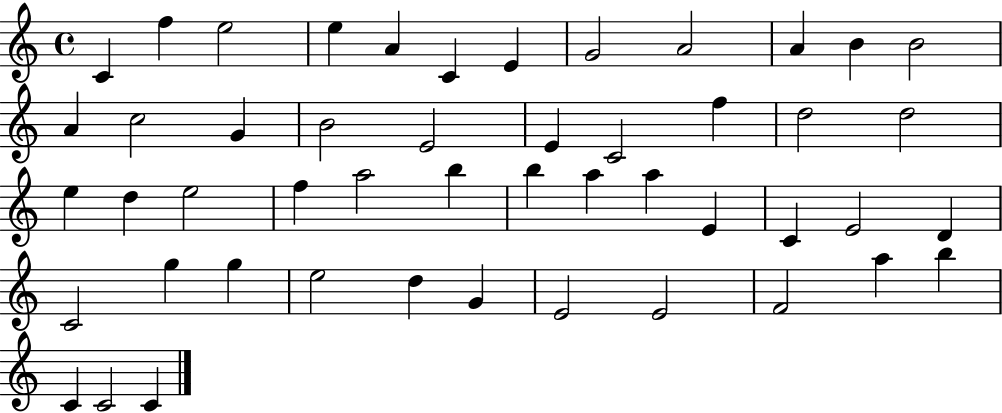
{
  \clef treble
  \time 4/4
  \defaultTimeSignature
  \key c \major
  c'4 f''4 e''2 | e''4 a'4 c'4 e'4 | g'2 a'2 | a'4 b'4 b'2 | \break a'4 c''2 g'4 | b'2 e'2 | e'4 c'2 f''4 | d''2 d''2 | \break e''4 d''4 e''2 | f''4 a''2 b''4 | b''4 a''4 a''4 e'4 | c'4 e'2 d'4 | \break c'2 g''4 g''4 | e''2 d''4 g'4 | e'2 e'2 | f'2 a''4 b''4 | \break c'4 c'2 c'4 | \bar "|."
}